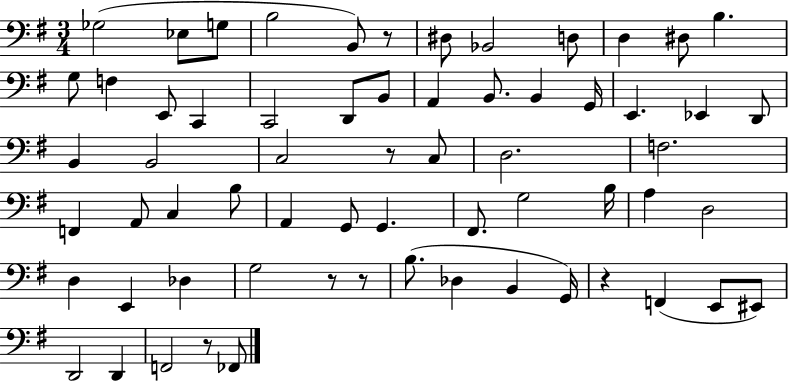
Gb3/h Eb3/e G3/e B3/h B2/e R/e D#3/e Bb2/h D3/e D3/q D#3/e B3/q. G3/e F3/q E2/e C2/q C2/h D2/e B2/e A2/q B2/e. B2/q G2/s E2/q. Eb2/q D2/e B2/q B2/h C3/h R/e C3/e D3/h. F3/h. F2/q A2/e C3/q B3/e A2/q G2/e G2/q. F#2/e. G3/h B3/s A3/q D3/h D3/q E2/q Db3/q G3/h R/e R/e B3/e. Db3/q B2/q G2/s R/q F2/q E2/e E#2/e D2/h D2/q F2/h R/e Fb2/e